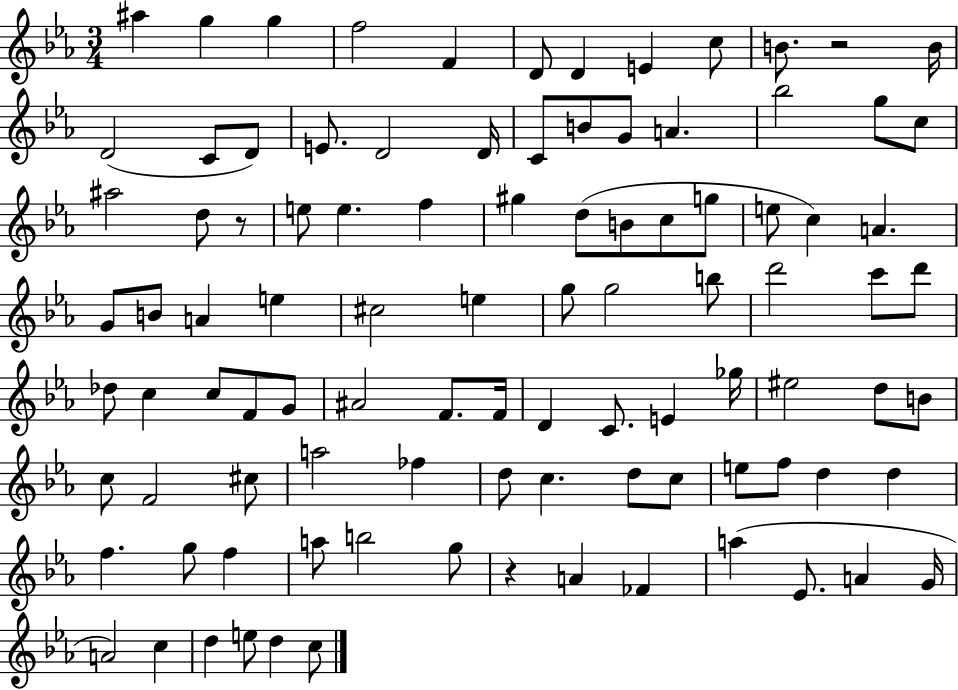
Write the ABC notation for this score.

X:1
T:
M:3/4
L:1/8
K:Eb
^a2 g2 g2 | f4 F2 | D D2 =E2 c | =B3/2 z4 =B/2 |
(D4 C D) | =E3/2 D4 D/2 | C =B G =A3 | b4 g c |
^a4 d z | =e =e3 f2 | ^g2 (d =B c =g | =e c2) =A3 |
G =B =A2 =e2 | ^c4 =e2 | g g4 =b | d'4 c' d' |
_d c2 c F G | ^A4 F3/2 F/2 | D2 C3/2 =E2 _g/2 | ^e4 d =B |
c F4 ^c | =a4 _f2 | d c3 d c | =e f d2 d2 |
f3 g f2 | =a =b4 g | z2 =A2 _F2 | (=a2 E3/2 =A2 G/2 |
=A4) c2 | d2 =e d2 c |]